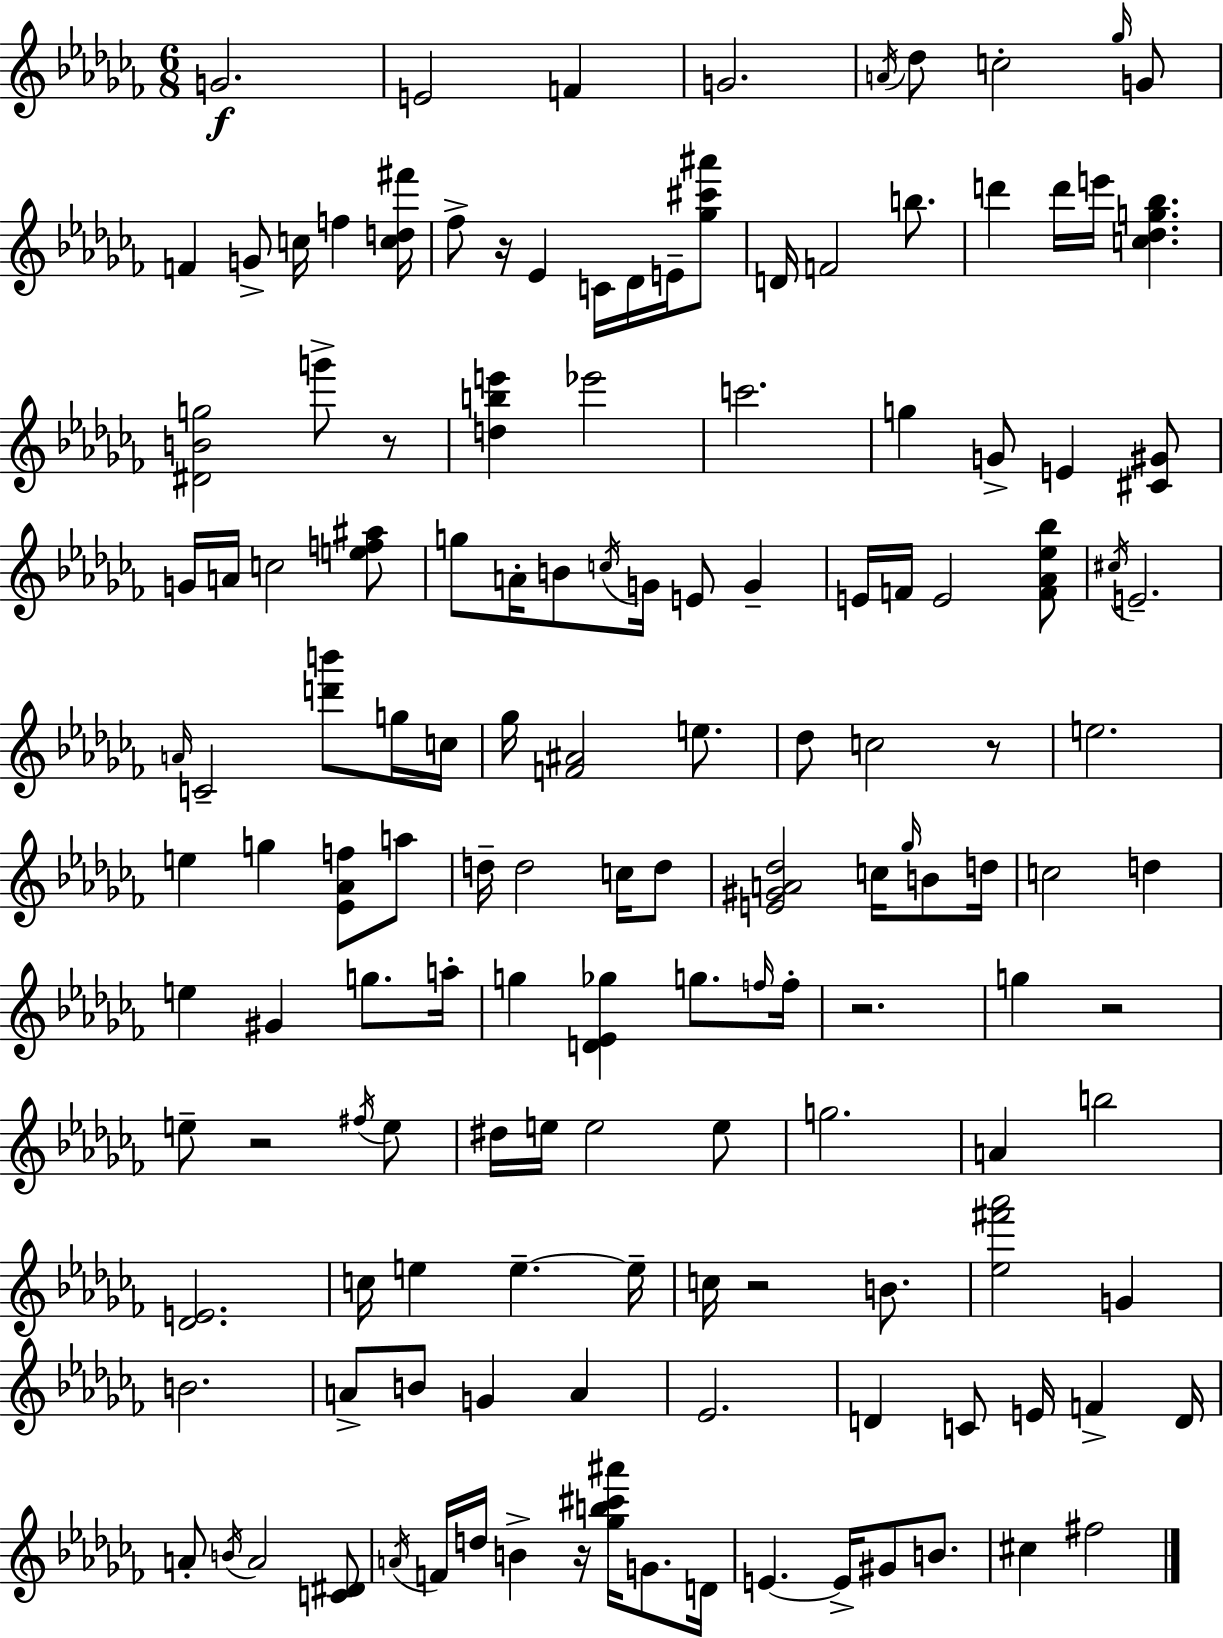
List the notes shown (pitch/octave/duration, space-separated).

G4/h. E4/h F4/q G4/h. {A4/s} Db5/e C5/h {Gb5/s} G4/e F4/q G4/e C5/s F5/q [C5,D5,F#6]/s Fb5/e R/s Eb4/q C4/s Db4/s E4/s [Gb5,C#6,A#6]/e D4/s F4/h B5/e. D6/q D6/s E6/s [C5,Db5,G5,Bb5]/q. [D#4,B4,G5]/h G6/e R/e [D5,B5,E6]/q Eb6/h C6/h. G5/q G4/e E4/q [C#4,G#4]/e G4/s A4/s C5/h [E5,F5,A#5]/e G5/e A4/s B4/e {C5/s} G4/s E4/e G4/q E4/s F4/s E4/h [F4,Ab4,Eb5,Bb5]/e {C#5/s} E4/h. {A4/s} C4/h [D6,B6]/e G5/s C5/s Gb5/s [F4,A#4]/h E5/e. Db5/e C5/h R/e E5/h. E5/q G5/q [Eb4,Ab4,F5]/e A5/e D5/s D5/h C5/s D5/e [E4,G#4,A4,Db5]/h C5/s {Gb5/s} B4/e D5/s C5/h D5/q E5/q G#4/q G5/e. A5/s G5/q [D4,Eb4,Gb5]/q G5/e. {F5/s} F5/s R/h. G5/q R/h E5/e R/h {F#5/s} E5/e D#5/s E5/s E5/h E5/e G5/h. A4/q B5/h [Db4,E4]/h. C5/s E5/q E5/q. E5/s C5/s R/h B4/e. [Eb5,F#6,Ab6]/h G4/q B4/h. A4/e B4/e G4/q A4/q Eb4/h. D4/q C4/e E4/s F4/q D4/s A4/e {B4/s} A4/h [C4,D#4]/e {A4/s} F4/s D5/s B4/q R/s [Gb5,B5,C#6,A#6]/s G4/e. D4/s E4/q. E4/s G#4/e B4/e. C#5/q F#5/h